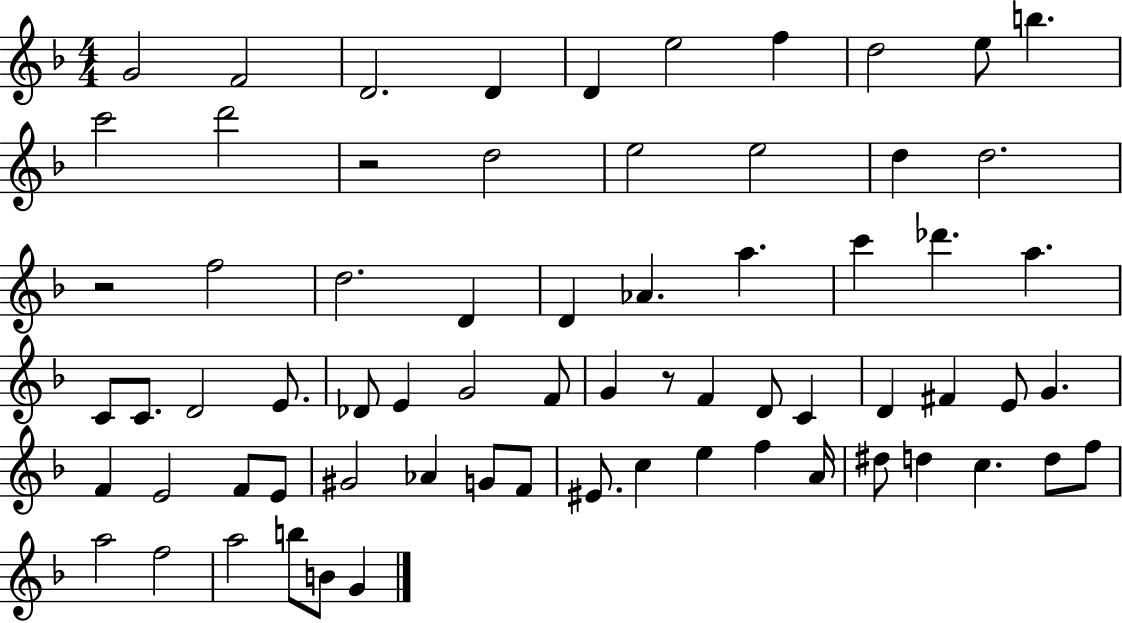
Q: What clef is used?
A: treble